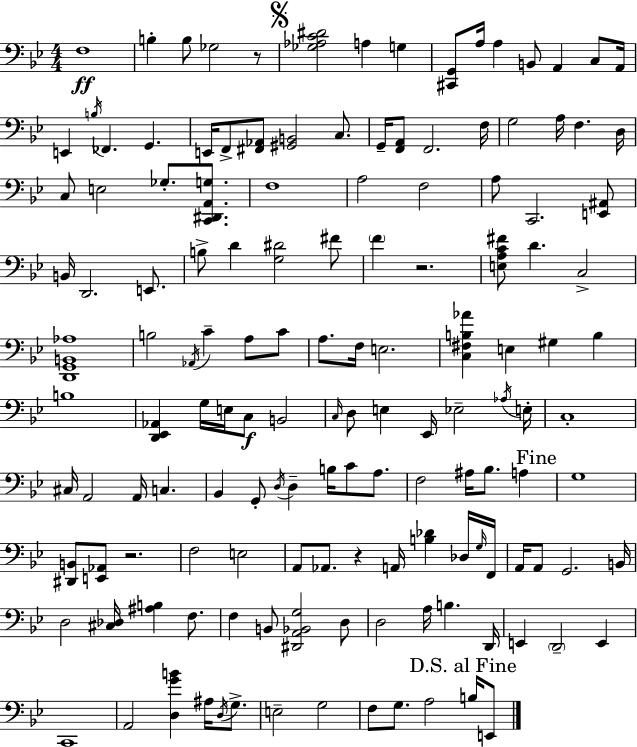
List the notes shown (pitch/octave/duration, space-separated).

F3/w B3/q B3/e Gb3/h R/e [Gb3,Ab3,C4,D#4]/h A3/q G3/q [C#2,G2]/e A3/s A3/q B2/e A2/q C3/e A2/s E2/q {B3/s} Fb2/q. G2/q. E2/s F2/e [F#2,Ab2]/e [G#2,B2]/h C3/e. G2/s [F2,A2]/e F2/h. F3/s G3/h A3/s F3/q. D3/s C3/e E3/h Gb3/e. [C2,D#2,A2,G3]/e. F3/w A3/h F3/h A3/e C2/h. [E2,A#2]/e B2/s D2/h. E2/e. B3/e D4/q [G3,D#4]/h F#4/e F4/q R/h. [E3,A3,C4,F#4]/e D4/q. C3/h [D2,G2,B2,Ab3]/w B3/h {Ab2/s} C4/q A3/e C4/e A3/e. F3/s E3/h. [C3,F#3,B3,Ab4]/q E3/q G#3/q B3/q B3/w [D2,Eb2,Ab2]/q G3/s E3/s C3/e B2/h {C3/s} D3/e E3/q Eb2/s Eb3/h {Ab3/s} E3/s C3/w C#3/s A2/h A2/s C3/q. Bb2/q G2/e {D3/s} D3/q B3/s C4/e A3/e. F3/h A#3/s Bb3/e. A3/q G3/w [D#2,B2]/e [E2,Ab2]/e R/h. F3/h E3/h A2/e Ab2/e. R/q A2/s [B3,Db4]/q Db3/s {G3/s} F2/s A2/s A2/e G2/h. B2/s D3/h [C#3,Db3]/s [A#3,B3]/q F3/e. F3/q B2/e [D#2,A2,Bb2,G3]/h D3/e D3/h A3/s B3/q. D2/s E2/q D2/h E2/q C2/w A2/h [D3,G4,B4]/q A#3/s {D3/s} G3/e. E3/h G3/h F3/e G3/e. A3/h B3/s E2/e